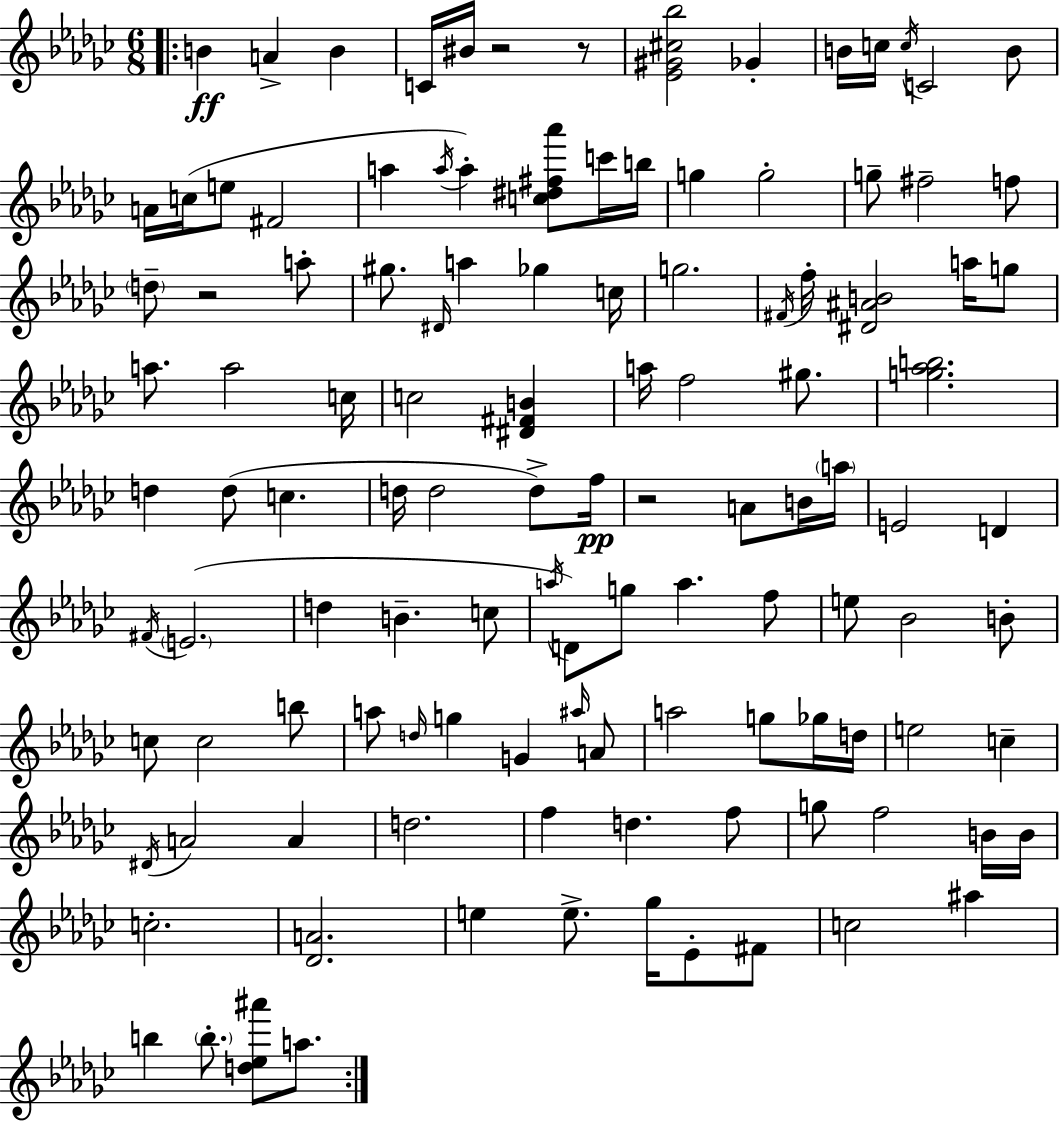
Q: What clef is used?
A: treble